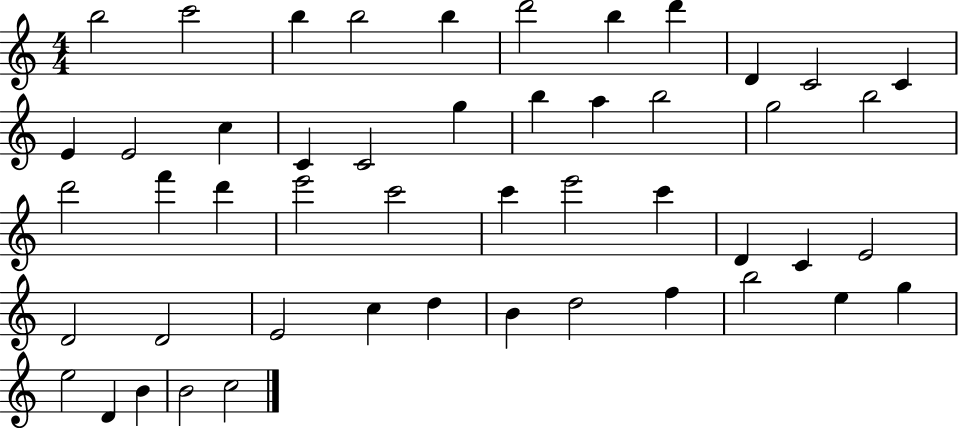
{
  \clef treble
  \numericTimeSignature
  \time 4/4
  \key c \major
  b''2 c'''2 | b''4 b''2 b''4 | d'''2 b''4 d'''4 | d'4 c'2 c'4 | \break e'4 e'2 c''4 | c'4 c'2 g''4 | b''4 a''4 b''2 | g''2 b''2 | \break d'''2 f'''4 d'''4 | e'''2 c'''2 | c'''4 e'''2 c'''4 | d'4 c'4 e'2 | \break d'2 d'2 | e'2 c''4 d''4 | b'4 d''2 f''4 | b''2 e''4 g''4 | \break e''2 d'4 b'4 | b'2 c''2 | \bar "|."
}